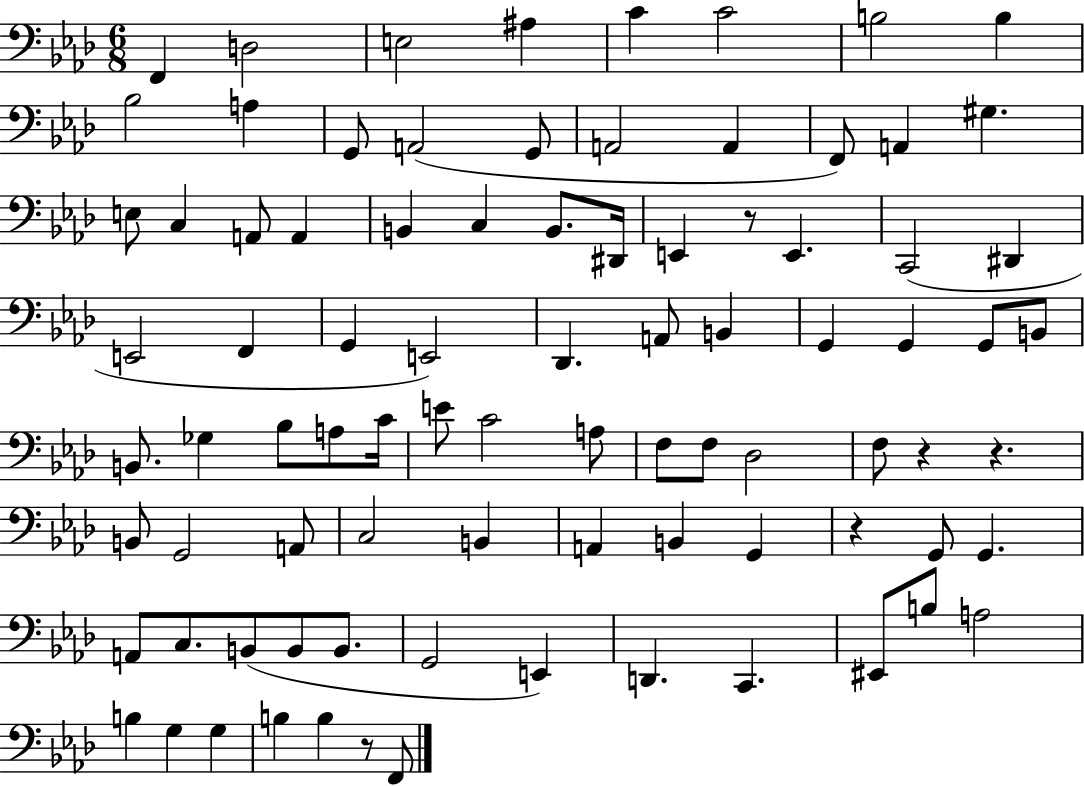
X:1
T:
M:6/8
L:1/8
K:Ab clef=bass
F,,2 =D,4 | =E,4 ^A,2 | C2 C4 | =B,4 =B,2 |
B,4 =A,2 | G,, (=A,,4 G,, | =A,,4 =A,,2 | F,,) =A,,2 ^G,3 |
=E, C,2 =A,, =A,,2 | =B,,2 C,2 =B,,3/2 ^D,,/2 | =E,,2 z =E,,3 | (C,,4 ^D,,2 |
=E,,4 F,,2 | G,,2 =E,,4) | D,,3 =A,, =B,,2 | G,,2 G,,2 G,, =B,, |
=B,,3/2 _G,2 _B, =A, C/2 | =E C4 =A, | F, F, D,4 | F, z2 z3 |
=B,, G,,4 =A,, | C,4 =B,,2 | =A,,2 =B,,2 G,,2 | z2 G,, G,,3 |
=A,, C,3/2 (=B,, =B,, =B,,3/2 | G,,4 =E,,2) | =D,,3 C,,3 | ^E,, =B, =A,4 |
=B,2 G,2 G,2 | =B,2 =B,2 z F,, |]